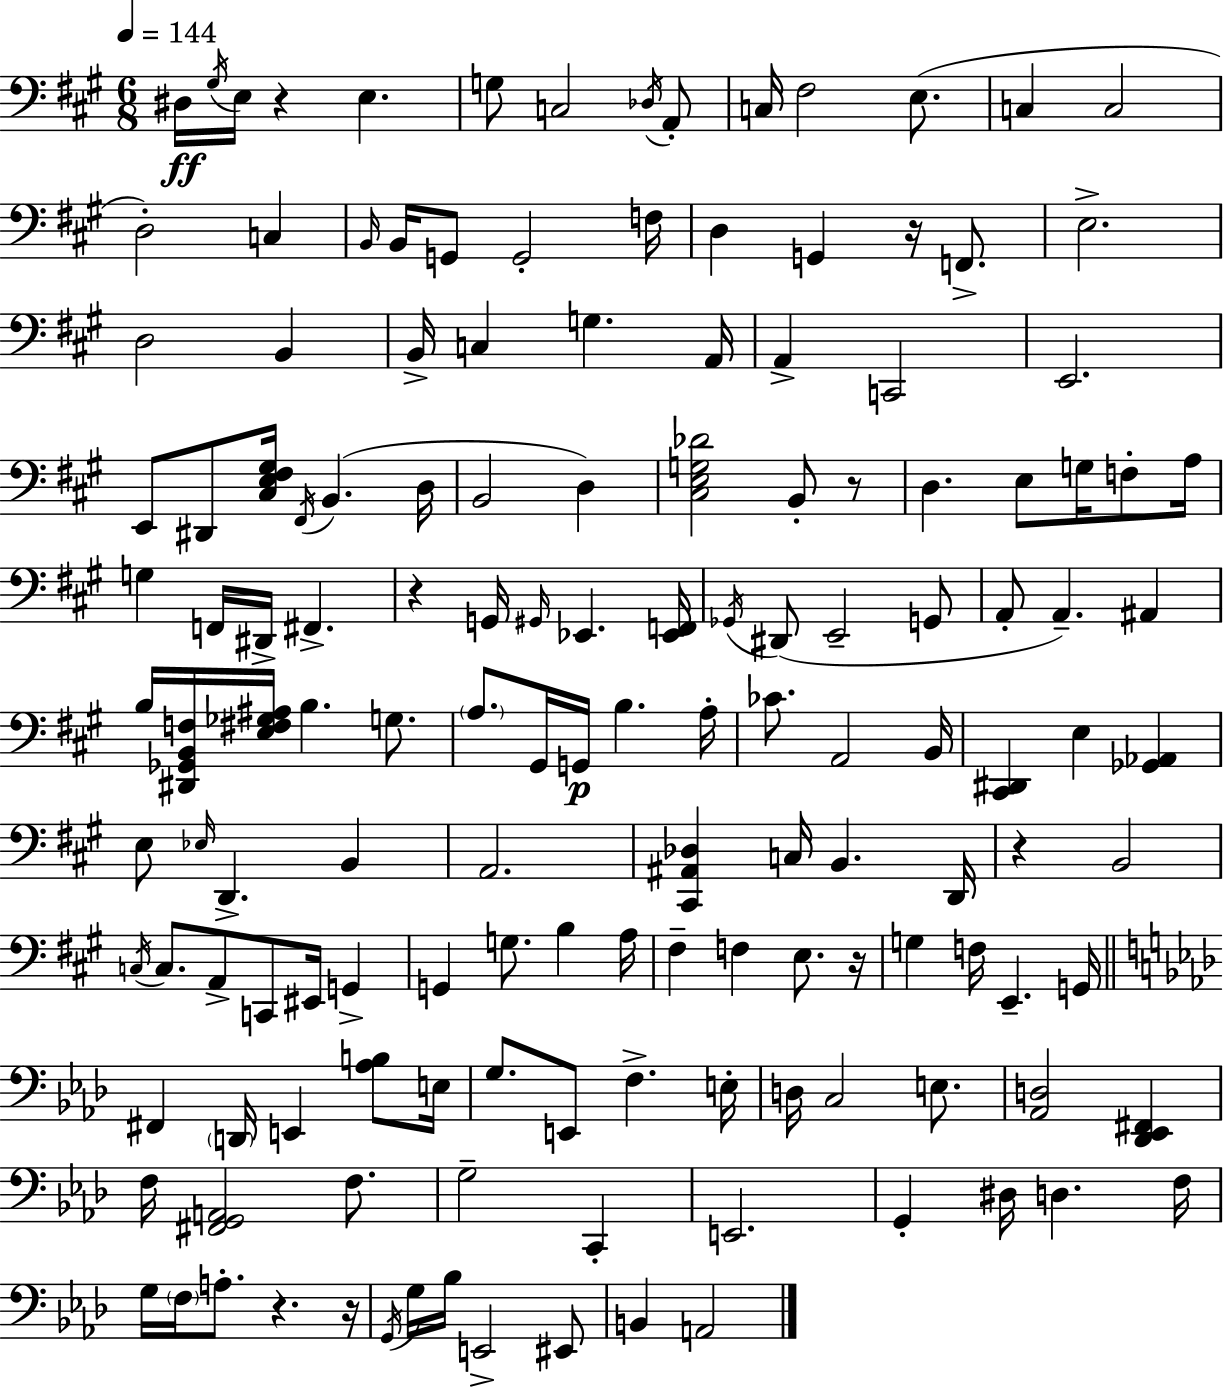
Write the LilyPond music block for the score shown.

{
  \clef bass
  \numericTimeSignature
  \time 6/8
  \key a \major
  \tempo 4 = 144
  dis16\ff \acciaccatura { gis16 } e16 r4 e4. | g8 c2 \acciaccatura { des16 } a,8-. | c16 fis2 e8.( | c4 c2 | \break d2-.) c4 | \grace { b,16 } b,16 g,8 g,2-. f16 | d4 g,4 r16 f,8.-> | e2.-> | \break d2 b,4 | b,16-> c4 g4. a,16 | a,4-> c,2 | e,2. | \break e,8 dis,8 <cis e fis gis>16 \acciaccatura { fis,16 }( b,4. d16 | b,2 d4) | <cis e g des'>2 b,8-. r8 | d4. e8 g16 f8-. a16 | \break g4 f,16 dis,16-> fis,4.-> | r4 g,16 \grace { gis,16 } ees,4. <ees, f,>16 | \acciaccatura { ges,16 }( dis,8 e,2-- g,8 | a,8-. a,4.--) ais,4 | \break b16 <dis, ges, b, f>16 <e fis ges ais>16 b4. g8. | \parenthesize a8. gis,16 g,16\p b4. a16-. | ces'8. a,2 b,16 | <cis, dis,>4 e4 <ges, aes,>4 | \break e8 \grace { ees16 } d,4.-> b,4 | a,2. | <cis, ais, des>4 c16 b,4. d,16 | r4 b,2 | \break \acciaccatura { c16 } c8. a,8-> c,8 eis,16 g,4-> | g,4 g8. b4 a16 | fis4-- f4 e8. r16 | g4 f16 e,4.-- g,16 | \break \bar "||" \break \key aes \major fis,4 \parenthesize d,16 e,4 <aes b>8 e16 | g8. e,8 f4.-> e16-. | d16 c2 e8. | <aes, d>2 <des, ees, fis,>4 | \break f16 <fis, g, a,>2 f8. | g2-- c,4-. | e,2. | g,4-. dis16 d4. f16 | \break g16 \parenthesize f16 a8.-. r4. r16 | \acciaccatura { g,16 } g16 bes16 e,2-> eis,8 | b,4 a,2 | \bar "|."
}